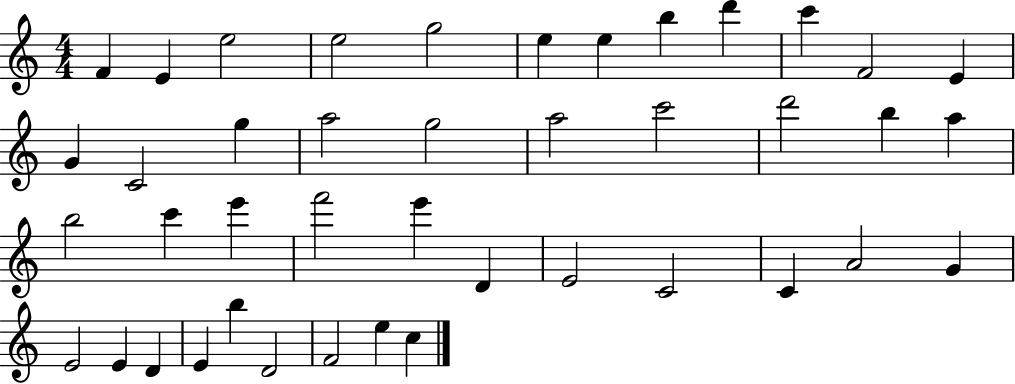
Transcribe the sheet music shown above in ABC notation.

X:1
T:
M:4/4
L:1/8
K:C
F2 E2 e4 | e4 g4 | e2 e2 b2 d'2 | c'2 F4 E2 |
G2 C4 g2 | a4 g4 | a4 c'4 | d'4 b2 a2 |
b4 c'2 e'2 | f'4 e'2 D2 | E4 C4 | C2 A4 G2 |
E4 E2 D2 | E2 b2 D4 | F4 e2 c2 |]